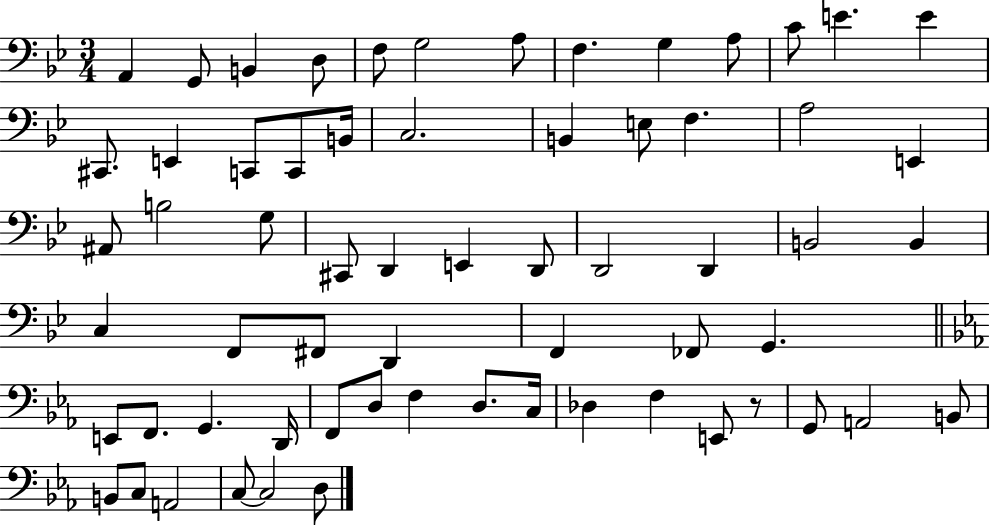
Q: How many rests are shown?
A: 1